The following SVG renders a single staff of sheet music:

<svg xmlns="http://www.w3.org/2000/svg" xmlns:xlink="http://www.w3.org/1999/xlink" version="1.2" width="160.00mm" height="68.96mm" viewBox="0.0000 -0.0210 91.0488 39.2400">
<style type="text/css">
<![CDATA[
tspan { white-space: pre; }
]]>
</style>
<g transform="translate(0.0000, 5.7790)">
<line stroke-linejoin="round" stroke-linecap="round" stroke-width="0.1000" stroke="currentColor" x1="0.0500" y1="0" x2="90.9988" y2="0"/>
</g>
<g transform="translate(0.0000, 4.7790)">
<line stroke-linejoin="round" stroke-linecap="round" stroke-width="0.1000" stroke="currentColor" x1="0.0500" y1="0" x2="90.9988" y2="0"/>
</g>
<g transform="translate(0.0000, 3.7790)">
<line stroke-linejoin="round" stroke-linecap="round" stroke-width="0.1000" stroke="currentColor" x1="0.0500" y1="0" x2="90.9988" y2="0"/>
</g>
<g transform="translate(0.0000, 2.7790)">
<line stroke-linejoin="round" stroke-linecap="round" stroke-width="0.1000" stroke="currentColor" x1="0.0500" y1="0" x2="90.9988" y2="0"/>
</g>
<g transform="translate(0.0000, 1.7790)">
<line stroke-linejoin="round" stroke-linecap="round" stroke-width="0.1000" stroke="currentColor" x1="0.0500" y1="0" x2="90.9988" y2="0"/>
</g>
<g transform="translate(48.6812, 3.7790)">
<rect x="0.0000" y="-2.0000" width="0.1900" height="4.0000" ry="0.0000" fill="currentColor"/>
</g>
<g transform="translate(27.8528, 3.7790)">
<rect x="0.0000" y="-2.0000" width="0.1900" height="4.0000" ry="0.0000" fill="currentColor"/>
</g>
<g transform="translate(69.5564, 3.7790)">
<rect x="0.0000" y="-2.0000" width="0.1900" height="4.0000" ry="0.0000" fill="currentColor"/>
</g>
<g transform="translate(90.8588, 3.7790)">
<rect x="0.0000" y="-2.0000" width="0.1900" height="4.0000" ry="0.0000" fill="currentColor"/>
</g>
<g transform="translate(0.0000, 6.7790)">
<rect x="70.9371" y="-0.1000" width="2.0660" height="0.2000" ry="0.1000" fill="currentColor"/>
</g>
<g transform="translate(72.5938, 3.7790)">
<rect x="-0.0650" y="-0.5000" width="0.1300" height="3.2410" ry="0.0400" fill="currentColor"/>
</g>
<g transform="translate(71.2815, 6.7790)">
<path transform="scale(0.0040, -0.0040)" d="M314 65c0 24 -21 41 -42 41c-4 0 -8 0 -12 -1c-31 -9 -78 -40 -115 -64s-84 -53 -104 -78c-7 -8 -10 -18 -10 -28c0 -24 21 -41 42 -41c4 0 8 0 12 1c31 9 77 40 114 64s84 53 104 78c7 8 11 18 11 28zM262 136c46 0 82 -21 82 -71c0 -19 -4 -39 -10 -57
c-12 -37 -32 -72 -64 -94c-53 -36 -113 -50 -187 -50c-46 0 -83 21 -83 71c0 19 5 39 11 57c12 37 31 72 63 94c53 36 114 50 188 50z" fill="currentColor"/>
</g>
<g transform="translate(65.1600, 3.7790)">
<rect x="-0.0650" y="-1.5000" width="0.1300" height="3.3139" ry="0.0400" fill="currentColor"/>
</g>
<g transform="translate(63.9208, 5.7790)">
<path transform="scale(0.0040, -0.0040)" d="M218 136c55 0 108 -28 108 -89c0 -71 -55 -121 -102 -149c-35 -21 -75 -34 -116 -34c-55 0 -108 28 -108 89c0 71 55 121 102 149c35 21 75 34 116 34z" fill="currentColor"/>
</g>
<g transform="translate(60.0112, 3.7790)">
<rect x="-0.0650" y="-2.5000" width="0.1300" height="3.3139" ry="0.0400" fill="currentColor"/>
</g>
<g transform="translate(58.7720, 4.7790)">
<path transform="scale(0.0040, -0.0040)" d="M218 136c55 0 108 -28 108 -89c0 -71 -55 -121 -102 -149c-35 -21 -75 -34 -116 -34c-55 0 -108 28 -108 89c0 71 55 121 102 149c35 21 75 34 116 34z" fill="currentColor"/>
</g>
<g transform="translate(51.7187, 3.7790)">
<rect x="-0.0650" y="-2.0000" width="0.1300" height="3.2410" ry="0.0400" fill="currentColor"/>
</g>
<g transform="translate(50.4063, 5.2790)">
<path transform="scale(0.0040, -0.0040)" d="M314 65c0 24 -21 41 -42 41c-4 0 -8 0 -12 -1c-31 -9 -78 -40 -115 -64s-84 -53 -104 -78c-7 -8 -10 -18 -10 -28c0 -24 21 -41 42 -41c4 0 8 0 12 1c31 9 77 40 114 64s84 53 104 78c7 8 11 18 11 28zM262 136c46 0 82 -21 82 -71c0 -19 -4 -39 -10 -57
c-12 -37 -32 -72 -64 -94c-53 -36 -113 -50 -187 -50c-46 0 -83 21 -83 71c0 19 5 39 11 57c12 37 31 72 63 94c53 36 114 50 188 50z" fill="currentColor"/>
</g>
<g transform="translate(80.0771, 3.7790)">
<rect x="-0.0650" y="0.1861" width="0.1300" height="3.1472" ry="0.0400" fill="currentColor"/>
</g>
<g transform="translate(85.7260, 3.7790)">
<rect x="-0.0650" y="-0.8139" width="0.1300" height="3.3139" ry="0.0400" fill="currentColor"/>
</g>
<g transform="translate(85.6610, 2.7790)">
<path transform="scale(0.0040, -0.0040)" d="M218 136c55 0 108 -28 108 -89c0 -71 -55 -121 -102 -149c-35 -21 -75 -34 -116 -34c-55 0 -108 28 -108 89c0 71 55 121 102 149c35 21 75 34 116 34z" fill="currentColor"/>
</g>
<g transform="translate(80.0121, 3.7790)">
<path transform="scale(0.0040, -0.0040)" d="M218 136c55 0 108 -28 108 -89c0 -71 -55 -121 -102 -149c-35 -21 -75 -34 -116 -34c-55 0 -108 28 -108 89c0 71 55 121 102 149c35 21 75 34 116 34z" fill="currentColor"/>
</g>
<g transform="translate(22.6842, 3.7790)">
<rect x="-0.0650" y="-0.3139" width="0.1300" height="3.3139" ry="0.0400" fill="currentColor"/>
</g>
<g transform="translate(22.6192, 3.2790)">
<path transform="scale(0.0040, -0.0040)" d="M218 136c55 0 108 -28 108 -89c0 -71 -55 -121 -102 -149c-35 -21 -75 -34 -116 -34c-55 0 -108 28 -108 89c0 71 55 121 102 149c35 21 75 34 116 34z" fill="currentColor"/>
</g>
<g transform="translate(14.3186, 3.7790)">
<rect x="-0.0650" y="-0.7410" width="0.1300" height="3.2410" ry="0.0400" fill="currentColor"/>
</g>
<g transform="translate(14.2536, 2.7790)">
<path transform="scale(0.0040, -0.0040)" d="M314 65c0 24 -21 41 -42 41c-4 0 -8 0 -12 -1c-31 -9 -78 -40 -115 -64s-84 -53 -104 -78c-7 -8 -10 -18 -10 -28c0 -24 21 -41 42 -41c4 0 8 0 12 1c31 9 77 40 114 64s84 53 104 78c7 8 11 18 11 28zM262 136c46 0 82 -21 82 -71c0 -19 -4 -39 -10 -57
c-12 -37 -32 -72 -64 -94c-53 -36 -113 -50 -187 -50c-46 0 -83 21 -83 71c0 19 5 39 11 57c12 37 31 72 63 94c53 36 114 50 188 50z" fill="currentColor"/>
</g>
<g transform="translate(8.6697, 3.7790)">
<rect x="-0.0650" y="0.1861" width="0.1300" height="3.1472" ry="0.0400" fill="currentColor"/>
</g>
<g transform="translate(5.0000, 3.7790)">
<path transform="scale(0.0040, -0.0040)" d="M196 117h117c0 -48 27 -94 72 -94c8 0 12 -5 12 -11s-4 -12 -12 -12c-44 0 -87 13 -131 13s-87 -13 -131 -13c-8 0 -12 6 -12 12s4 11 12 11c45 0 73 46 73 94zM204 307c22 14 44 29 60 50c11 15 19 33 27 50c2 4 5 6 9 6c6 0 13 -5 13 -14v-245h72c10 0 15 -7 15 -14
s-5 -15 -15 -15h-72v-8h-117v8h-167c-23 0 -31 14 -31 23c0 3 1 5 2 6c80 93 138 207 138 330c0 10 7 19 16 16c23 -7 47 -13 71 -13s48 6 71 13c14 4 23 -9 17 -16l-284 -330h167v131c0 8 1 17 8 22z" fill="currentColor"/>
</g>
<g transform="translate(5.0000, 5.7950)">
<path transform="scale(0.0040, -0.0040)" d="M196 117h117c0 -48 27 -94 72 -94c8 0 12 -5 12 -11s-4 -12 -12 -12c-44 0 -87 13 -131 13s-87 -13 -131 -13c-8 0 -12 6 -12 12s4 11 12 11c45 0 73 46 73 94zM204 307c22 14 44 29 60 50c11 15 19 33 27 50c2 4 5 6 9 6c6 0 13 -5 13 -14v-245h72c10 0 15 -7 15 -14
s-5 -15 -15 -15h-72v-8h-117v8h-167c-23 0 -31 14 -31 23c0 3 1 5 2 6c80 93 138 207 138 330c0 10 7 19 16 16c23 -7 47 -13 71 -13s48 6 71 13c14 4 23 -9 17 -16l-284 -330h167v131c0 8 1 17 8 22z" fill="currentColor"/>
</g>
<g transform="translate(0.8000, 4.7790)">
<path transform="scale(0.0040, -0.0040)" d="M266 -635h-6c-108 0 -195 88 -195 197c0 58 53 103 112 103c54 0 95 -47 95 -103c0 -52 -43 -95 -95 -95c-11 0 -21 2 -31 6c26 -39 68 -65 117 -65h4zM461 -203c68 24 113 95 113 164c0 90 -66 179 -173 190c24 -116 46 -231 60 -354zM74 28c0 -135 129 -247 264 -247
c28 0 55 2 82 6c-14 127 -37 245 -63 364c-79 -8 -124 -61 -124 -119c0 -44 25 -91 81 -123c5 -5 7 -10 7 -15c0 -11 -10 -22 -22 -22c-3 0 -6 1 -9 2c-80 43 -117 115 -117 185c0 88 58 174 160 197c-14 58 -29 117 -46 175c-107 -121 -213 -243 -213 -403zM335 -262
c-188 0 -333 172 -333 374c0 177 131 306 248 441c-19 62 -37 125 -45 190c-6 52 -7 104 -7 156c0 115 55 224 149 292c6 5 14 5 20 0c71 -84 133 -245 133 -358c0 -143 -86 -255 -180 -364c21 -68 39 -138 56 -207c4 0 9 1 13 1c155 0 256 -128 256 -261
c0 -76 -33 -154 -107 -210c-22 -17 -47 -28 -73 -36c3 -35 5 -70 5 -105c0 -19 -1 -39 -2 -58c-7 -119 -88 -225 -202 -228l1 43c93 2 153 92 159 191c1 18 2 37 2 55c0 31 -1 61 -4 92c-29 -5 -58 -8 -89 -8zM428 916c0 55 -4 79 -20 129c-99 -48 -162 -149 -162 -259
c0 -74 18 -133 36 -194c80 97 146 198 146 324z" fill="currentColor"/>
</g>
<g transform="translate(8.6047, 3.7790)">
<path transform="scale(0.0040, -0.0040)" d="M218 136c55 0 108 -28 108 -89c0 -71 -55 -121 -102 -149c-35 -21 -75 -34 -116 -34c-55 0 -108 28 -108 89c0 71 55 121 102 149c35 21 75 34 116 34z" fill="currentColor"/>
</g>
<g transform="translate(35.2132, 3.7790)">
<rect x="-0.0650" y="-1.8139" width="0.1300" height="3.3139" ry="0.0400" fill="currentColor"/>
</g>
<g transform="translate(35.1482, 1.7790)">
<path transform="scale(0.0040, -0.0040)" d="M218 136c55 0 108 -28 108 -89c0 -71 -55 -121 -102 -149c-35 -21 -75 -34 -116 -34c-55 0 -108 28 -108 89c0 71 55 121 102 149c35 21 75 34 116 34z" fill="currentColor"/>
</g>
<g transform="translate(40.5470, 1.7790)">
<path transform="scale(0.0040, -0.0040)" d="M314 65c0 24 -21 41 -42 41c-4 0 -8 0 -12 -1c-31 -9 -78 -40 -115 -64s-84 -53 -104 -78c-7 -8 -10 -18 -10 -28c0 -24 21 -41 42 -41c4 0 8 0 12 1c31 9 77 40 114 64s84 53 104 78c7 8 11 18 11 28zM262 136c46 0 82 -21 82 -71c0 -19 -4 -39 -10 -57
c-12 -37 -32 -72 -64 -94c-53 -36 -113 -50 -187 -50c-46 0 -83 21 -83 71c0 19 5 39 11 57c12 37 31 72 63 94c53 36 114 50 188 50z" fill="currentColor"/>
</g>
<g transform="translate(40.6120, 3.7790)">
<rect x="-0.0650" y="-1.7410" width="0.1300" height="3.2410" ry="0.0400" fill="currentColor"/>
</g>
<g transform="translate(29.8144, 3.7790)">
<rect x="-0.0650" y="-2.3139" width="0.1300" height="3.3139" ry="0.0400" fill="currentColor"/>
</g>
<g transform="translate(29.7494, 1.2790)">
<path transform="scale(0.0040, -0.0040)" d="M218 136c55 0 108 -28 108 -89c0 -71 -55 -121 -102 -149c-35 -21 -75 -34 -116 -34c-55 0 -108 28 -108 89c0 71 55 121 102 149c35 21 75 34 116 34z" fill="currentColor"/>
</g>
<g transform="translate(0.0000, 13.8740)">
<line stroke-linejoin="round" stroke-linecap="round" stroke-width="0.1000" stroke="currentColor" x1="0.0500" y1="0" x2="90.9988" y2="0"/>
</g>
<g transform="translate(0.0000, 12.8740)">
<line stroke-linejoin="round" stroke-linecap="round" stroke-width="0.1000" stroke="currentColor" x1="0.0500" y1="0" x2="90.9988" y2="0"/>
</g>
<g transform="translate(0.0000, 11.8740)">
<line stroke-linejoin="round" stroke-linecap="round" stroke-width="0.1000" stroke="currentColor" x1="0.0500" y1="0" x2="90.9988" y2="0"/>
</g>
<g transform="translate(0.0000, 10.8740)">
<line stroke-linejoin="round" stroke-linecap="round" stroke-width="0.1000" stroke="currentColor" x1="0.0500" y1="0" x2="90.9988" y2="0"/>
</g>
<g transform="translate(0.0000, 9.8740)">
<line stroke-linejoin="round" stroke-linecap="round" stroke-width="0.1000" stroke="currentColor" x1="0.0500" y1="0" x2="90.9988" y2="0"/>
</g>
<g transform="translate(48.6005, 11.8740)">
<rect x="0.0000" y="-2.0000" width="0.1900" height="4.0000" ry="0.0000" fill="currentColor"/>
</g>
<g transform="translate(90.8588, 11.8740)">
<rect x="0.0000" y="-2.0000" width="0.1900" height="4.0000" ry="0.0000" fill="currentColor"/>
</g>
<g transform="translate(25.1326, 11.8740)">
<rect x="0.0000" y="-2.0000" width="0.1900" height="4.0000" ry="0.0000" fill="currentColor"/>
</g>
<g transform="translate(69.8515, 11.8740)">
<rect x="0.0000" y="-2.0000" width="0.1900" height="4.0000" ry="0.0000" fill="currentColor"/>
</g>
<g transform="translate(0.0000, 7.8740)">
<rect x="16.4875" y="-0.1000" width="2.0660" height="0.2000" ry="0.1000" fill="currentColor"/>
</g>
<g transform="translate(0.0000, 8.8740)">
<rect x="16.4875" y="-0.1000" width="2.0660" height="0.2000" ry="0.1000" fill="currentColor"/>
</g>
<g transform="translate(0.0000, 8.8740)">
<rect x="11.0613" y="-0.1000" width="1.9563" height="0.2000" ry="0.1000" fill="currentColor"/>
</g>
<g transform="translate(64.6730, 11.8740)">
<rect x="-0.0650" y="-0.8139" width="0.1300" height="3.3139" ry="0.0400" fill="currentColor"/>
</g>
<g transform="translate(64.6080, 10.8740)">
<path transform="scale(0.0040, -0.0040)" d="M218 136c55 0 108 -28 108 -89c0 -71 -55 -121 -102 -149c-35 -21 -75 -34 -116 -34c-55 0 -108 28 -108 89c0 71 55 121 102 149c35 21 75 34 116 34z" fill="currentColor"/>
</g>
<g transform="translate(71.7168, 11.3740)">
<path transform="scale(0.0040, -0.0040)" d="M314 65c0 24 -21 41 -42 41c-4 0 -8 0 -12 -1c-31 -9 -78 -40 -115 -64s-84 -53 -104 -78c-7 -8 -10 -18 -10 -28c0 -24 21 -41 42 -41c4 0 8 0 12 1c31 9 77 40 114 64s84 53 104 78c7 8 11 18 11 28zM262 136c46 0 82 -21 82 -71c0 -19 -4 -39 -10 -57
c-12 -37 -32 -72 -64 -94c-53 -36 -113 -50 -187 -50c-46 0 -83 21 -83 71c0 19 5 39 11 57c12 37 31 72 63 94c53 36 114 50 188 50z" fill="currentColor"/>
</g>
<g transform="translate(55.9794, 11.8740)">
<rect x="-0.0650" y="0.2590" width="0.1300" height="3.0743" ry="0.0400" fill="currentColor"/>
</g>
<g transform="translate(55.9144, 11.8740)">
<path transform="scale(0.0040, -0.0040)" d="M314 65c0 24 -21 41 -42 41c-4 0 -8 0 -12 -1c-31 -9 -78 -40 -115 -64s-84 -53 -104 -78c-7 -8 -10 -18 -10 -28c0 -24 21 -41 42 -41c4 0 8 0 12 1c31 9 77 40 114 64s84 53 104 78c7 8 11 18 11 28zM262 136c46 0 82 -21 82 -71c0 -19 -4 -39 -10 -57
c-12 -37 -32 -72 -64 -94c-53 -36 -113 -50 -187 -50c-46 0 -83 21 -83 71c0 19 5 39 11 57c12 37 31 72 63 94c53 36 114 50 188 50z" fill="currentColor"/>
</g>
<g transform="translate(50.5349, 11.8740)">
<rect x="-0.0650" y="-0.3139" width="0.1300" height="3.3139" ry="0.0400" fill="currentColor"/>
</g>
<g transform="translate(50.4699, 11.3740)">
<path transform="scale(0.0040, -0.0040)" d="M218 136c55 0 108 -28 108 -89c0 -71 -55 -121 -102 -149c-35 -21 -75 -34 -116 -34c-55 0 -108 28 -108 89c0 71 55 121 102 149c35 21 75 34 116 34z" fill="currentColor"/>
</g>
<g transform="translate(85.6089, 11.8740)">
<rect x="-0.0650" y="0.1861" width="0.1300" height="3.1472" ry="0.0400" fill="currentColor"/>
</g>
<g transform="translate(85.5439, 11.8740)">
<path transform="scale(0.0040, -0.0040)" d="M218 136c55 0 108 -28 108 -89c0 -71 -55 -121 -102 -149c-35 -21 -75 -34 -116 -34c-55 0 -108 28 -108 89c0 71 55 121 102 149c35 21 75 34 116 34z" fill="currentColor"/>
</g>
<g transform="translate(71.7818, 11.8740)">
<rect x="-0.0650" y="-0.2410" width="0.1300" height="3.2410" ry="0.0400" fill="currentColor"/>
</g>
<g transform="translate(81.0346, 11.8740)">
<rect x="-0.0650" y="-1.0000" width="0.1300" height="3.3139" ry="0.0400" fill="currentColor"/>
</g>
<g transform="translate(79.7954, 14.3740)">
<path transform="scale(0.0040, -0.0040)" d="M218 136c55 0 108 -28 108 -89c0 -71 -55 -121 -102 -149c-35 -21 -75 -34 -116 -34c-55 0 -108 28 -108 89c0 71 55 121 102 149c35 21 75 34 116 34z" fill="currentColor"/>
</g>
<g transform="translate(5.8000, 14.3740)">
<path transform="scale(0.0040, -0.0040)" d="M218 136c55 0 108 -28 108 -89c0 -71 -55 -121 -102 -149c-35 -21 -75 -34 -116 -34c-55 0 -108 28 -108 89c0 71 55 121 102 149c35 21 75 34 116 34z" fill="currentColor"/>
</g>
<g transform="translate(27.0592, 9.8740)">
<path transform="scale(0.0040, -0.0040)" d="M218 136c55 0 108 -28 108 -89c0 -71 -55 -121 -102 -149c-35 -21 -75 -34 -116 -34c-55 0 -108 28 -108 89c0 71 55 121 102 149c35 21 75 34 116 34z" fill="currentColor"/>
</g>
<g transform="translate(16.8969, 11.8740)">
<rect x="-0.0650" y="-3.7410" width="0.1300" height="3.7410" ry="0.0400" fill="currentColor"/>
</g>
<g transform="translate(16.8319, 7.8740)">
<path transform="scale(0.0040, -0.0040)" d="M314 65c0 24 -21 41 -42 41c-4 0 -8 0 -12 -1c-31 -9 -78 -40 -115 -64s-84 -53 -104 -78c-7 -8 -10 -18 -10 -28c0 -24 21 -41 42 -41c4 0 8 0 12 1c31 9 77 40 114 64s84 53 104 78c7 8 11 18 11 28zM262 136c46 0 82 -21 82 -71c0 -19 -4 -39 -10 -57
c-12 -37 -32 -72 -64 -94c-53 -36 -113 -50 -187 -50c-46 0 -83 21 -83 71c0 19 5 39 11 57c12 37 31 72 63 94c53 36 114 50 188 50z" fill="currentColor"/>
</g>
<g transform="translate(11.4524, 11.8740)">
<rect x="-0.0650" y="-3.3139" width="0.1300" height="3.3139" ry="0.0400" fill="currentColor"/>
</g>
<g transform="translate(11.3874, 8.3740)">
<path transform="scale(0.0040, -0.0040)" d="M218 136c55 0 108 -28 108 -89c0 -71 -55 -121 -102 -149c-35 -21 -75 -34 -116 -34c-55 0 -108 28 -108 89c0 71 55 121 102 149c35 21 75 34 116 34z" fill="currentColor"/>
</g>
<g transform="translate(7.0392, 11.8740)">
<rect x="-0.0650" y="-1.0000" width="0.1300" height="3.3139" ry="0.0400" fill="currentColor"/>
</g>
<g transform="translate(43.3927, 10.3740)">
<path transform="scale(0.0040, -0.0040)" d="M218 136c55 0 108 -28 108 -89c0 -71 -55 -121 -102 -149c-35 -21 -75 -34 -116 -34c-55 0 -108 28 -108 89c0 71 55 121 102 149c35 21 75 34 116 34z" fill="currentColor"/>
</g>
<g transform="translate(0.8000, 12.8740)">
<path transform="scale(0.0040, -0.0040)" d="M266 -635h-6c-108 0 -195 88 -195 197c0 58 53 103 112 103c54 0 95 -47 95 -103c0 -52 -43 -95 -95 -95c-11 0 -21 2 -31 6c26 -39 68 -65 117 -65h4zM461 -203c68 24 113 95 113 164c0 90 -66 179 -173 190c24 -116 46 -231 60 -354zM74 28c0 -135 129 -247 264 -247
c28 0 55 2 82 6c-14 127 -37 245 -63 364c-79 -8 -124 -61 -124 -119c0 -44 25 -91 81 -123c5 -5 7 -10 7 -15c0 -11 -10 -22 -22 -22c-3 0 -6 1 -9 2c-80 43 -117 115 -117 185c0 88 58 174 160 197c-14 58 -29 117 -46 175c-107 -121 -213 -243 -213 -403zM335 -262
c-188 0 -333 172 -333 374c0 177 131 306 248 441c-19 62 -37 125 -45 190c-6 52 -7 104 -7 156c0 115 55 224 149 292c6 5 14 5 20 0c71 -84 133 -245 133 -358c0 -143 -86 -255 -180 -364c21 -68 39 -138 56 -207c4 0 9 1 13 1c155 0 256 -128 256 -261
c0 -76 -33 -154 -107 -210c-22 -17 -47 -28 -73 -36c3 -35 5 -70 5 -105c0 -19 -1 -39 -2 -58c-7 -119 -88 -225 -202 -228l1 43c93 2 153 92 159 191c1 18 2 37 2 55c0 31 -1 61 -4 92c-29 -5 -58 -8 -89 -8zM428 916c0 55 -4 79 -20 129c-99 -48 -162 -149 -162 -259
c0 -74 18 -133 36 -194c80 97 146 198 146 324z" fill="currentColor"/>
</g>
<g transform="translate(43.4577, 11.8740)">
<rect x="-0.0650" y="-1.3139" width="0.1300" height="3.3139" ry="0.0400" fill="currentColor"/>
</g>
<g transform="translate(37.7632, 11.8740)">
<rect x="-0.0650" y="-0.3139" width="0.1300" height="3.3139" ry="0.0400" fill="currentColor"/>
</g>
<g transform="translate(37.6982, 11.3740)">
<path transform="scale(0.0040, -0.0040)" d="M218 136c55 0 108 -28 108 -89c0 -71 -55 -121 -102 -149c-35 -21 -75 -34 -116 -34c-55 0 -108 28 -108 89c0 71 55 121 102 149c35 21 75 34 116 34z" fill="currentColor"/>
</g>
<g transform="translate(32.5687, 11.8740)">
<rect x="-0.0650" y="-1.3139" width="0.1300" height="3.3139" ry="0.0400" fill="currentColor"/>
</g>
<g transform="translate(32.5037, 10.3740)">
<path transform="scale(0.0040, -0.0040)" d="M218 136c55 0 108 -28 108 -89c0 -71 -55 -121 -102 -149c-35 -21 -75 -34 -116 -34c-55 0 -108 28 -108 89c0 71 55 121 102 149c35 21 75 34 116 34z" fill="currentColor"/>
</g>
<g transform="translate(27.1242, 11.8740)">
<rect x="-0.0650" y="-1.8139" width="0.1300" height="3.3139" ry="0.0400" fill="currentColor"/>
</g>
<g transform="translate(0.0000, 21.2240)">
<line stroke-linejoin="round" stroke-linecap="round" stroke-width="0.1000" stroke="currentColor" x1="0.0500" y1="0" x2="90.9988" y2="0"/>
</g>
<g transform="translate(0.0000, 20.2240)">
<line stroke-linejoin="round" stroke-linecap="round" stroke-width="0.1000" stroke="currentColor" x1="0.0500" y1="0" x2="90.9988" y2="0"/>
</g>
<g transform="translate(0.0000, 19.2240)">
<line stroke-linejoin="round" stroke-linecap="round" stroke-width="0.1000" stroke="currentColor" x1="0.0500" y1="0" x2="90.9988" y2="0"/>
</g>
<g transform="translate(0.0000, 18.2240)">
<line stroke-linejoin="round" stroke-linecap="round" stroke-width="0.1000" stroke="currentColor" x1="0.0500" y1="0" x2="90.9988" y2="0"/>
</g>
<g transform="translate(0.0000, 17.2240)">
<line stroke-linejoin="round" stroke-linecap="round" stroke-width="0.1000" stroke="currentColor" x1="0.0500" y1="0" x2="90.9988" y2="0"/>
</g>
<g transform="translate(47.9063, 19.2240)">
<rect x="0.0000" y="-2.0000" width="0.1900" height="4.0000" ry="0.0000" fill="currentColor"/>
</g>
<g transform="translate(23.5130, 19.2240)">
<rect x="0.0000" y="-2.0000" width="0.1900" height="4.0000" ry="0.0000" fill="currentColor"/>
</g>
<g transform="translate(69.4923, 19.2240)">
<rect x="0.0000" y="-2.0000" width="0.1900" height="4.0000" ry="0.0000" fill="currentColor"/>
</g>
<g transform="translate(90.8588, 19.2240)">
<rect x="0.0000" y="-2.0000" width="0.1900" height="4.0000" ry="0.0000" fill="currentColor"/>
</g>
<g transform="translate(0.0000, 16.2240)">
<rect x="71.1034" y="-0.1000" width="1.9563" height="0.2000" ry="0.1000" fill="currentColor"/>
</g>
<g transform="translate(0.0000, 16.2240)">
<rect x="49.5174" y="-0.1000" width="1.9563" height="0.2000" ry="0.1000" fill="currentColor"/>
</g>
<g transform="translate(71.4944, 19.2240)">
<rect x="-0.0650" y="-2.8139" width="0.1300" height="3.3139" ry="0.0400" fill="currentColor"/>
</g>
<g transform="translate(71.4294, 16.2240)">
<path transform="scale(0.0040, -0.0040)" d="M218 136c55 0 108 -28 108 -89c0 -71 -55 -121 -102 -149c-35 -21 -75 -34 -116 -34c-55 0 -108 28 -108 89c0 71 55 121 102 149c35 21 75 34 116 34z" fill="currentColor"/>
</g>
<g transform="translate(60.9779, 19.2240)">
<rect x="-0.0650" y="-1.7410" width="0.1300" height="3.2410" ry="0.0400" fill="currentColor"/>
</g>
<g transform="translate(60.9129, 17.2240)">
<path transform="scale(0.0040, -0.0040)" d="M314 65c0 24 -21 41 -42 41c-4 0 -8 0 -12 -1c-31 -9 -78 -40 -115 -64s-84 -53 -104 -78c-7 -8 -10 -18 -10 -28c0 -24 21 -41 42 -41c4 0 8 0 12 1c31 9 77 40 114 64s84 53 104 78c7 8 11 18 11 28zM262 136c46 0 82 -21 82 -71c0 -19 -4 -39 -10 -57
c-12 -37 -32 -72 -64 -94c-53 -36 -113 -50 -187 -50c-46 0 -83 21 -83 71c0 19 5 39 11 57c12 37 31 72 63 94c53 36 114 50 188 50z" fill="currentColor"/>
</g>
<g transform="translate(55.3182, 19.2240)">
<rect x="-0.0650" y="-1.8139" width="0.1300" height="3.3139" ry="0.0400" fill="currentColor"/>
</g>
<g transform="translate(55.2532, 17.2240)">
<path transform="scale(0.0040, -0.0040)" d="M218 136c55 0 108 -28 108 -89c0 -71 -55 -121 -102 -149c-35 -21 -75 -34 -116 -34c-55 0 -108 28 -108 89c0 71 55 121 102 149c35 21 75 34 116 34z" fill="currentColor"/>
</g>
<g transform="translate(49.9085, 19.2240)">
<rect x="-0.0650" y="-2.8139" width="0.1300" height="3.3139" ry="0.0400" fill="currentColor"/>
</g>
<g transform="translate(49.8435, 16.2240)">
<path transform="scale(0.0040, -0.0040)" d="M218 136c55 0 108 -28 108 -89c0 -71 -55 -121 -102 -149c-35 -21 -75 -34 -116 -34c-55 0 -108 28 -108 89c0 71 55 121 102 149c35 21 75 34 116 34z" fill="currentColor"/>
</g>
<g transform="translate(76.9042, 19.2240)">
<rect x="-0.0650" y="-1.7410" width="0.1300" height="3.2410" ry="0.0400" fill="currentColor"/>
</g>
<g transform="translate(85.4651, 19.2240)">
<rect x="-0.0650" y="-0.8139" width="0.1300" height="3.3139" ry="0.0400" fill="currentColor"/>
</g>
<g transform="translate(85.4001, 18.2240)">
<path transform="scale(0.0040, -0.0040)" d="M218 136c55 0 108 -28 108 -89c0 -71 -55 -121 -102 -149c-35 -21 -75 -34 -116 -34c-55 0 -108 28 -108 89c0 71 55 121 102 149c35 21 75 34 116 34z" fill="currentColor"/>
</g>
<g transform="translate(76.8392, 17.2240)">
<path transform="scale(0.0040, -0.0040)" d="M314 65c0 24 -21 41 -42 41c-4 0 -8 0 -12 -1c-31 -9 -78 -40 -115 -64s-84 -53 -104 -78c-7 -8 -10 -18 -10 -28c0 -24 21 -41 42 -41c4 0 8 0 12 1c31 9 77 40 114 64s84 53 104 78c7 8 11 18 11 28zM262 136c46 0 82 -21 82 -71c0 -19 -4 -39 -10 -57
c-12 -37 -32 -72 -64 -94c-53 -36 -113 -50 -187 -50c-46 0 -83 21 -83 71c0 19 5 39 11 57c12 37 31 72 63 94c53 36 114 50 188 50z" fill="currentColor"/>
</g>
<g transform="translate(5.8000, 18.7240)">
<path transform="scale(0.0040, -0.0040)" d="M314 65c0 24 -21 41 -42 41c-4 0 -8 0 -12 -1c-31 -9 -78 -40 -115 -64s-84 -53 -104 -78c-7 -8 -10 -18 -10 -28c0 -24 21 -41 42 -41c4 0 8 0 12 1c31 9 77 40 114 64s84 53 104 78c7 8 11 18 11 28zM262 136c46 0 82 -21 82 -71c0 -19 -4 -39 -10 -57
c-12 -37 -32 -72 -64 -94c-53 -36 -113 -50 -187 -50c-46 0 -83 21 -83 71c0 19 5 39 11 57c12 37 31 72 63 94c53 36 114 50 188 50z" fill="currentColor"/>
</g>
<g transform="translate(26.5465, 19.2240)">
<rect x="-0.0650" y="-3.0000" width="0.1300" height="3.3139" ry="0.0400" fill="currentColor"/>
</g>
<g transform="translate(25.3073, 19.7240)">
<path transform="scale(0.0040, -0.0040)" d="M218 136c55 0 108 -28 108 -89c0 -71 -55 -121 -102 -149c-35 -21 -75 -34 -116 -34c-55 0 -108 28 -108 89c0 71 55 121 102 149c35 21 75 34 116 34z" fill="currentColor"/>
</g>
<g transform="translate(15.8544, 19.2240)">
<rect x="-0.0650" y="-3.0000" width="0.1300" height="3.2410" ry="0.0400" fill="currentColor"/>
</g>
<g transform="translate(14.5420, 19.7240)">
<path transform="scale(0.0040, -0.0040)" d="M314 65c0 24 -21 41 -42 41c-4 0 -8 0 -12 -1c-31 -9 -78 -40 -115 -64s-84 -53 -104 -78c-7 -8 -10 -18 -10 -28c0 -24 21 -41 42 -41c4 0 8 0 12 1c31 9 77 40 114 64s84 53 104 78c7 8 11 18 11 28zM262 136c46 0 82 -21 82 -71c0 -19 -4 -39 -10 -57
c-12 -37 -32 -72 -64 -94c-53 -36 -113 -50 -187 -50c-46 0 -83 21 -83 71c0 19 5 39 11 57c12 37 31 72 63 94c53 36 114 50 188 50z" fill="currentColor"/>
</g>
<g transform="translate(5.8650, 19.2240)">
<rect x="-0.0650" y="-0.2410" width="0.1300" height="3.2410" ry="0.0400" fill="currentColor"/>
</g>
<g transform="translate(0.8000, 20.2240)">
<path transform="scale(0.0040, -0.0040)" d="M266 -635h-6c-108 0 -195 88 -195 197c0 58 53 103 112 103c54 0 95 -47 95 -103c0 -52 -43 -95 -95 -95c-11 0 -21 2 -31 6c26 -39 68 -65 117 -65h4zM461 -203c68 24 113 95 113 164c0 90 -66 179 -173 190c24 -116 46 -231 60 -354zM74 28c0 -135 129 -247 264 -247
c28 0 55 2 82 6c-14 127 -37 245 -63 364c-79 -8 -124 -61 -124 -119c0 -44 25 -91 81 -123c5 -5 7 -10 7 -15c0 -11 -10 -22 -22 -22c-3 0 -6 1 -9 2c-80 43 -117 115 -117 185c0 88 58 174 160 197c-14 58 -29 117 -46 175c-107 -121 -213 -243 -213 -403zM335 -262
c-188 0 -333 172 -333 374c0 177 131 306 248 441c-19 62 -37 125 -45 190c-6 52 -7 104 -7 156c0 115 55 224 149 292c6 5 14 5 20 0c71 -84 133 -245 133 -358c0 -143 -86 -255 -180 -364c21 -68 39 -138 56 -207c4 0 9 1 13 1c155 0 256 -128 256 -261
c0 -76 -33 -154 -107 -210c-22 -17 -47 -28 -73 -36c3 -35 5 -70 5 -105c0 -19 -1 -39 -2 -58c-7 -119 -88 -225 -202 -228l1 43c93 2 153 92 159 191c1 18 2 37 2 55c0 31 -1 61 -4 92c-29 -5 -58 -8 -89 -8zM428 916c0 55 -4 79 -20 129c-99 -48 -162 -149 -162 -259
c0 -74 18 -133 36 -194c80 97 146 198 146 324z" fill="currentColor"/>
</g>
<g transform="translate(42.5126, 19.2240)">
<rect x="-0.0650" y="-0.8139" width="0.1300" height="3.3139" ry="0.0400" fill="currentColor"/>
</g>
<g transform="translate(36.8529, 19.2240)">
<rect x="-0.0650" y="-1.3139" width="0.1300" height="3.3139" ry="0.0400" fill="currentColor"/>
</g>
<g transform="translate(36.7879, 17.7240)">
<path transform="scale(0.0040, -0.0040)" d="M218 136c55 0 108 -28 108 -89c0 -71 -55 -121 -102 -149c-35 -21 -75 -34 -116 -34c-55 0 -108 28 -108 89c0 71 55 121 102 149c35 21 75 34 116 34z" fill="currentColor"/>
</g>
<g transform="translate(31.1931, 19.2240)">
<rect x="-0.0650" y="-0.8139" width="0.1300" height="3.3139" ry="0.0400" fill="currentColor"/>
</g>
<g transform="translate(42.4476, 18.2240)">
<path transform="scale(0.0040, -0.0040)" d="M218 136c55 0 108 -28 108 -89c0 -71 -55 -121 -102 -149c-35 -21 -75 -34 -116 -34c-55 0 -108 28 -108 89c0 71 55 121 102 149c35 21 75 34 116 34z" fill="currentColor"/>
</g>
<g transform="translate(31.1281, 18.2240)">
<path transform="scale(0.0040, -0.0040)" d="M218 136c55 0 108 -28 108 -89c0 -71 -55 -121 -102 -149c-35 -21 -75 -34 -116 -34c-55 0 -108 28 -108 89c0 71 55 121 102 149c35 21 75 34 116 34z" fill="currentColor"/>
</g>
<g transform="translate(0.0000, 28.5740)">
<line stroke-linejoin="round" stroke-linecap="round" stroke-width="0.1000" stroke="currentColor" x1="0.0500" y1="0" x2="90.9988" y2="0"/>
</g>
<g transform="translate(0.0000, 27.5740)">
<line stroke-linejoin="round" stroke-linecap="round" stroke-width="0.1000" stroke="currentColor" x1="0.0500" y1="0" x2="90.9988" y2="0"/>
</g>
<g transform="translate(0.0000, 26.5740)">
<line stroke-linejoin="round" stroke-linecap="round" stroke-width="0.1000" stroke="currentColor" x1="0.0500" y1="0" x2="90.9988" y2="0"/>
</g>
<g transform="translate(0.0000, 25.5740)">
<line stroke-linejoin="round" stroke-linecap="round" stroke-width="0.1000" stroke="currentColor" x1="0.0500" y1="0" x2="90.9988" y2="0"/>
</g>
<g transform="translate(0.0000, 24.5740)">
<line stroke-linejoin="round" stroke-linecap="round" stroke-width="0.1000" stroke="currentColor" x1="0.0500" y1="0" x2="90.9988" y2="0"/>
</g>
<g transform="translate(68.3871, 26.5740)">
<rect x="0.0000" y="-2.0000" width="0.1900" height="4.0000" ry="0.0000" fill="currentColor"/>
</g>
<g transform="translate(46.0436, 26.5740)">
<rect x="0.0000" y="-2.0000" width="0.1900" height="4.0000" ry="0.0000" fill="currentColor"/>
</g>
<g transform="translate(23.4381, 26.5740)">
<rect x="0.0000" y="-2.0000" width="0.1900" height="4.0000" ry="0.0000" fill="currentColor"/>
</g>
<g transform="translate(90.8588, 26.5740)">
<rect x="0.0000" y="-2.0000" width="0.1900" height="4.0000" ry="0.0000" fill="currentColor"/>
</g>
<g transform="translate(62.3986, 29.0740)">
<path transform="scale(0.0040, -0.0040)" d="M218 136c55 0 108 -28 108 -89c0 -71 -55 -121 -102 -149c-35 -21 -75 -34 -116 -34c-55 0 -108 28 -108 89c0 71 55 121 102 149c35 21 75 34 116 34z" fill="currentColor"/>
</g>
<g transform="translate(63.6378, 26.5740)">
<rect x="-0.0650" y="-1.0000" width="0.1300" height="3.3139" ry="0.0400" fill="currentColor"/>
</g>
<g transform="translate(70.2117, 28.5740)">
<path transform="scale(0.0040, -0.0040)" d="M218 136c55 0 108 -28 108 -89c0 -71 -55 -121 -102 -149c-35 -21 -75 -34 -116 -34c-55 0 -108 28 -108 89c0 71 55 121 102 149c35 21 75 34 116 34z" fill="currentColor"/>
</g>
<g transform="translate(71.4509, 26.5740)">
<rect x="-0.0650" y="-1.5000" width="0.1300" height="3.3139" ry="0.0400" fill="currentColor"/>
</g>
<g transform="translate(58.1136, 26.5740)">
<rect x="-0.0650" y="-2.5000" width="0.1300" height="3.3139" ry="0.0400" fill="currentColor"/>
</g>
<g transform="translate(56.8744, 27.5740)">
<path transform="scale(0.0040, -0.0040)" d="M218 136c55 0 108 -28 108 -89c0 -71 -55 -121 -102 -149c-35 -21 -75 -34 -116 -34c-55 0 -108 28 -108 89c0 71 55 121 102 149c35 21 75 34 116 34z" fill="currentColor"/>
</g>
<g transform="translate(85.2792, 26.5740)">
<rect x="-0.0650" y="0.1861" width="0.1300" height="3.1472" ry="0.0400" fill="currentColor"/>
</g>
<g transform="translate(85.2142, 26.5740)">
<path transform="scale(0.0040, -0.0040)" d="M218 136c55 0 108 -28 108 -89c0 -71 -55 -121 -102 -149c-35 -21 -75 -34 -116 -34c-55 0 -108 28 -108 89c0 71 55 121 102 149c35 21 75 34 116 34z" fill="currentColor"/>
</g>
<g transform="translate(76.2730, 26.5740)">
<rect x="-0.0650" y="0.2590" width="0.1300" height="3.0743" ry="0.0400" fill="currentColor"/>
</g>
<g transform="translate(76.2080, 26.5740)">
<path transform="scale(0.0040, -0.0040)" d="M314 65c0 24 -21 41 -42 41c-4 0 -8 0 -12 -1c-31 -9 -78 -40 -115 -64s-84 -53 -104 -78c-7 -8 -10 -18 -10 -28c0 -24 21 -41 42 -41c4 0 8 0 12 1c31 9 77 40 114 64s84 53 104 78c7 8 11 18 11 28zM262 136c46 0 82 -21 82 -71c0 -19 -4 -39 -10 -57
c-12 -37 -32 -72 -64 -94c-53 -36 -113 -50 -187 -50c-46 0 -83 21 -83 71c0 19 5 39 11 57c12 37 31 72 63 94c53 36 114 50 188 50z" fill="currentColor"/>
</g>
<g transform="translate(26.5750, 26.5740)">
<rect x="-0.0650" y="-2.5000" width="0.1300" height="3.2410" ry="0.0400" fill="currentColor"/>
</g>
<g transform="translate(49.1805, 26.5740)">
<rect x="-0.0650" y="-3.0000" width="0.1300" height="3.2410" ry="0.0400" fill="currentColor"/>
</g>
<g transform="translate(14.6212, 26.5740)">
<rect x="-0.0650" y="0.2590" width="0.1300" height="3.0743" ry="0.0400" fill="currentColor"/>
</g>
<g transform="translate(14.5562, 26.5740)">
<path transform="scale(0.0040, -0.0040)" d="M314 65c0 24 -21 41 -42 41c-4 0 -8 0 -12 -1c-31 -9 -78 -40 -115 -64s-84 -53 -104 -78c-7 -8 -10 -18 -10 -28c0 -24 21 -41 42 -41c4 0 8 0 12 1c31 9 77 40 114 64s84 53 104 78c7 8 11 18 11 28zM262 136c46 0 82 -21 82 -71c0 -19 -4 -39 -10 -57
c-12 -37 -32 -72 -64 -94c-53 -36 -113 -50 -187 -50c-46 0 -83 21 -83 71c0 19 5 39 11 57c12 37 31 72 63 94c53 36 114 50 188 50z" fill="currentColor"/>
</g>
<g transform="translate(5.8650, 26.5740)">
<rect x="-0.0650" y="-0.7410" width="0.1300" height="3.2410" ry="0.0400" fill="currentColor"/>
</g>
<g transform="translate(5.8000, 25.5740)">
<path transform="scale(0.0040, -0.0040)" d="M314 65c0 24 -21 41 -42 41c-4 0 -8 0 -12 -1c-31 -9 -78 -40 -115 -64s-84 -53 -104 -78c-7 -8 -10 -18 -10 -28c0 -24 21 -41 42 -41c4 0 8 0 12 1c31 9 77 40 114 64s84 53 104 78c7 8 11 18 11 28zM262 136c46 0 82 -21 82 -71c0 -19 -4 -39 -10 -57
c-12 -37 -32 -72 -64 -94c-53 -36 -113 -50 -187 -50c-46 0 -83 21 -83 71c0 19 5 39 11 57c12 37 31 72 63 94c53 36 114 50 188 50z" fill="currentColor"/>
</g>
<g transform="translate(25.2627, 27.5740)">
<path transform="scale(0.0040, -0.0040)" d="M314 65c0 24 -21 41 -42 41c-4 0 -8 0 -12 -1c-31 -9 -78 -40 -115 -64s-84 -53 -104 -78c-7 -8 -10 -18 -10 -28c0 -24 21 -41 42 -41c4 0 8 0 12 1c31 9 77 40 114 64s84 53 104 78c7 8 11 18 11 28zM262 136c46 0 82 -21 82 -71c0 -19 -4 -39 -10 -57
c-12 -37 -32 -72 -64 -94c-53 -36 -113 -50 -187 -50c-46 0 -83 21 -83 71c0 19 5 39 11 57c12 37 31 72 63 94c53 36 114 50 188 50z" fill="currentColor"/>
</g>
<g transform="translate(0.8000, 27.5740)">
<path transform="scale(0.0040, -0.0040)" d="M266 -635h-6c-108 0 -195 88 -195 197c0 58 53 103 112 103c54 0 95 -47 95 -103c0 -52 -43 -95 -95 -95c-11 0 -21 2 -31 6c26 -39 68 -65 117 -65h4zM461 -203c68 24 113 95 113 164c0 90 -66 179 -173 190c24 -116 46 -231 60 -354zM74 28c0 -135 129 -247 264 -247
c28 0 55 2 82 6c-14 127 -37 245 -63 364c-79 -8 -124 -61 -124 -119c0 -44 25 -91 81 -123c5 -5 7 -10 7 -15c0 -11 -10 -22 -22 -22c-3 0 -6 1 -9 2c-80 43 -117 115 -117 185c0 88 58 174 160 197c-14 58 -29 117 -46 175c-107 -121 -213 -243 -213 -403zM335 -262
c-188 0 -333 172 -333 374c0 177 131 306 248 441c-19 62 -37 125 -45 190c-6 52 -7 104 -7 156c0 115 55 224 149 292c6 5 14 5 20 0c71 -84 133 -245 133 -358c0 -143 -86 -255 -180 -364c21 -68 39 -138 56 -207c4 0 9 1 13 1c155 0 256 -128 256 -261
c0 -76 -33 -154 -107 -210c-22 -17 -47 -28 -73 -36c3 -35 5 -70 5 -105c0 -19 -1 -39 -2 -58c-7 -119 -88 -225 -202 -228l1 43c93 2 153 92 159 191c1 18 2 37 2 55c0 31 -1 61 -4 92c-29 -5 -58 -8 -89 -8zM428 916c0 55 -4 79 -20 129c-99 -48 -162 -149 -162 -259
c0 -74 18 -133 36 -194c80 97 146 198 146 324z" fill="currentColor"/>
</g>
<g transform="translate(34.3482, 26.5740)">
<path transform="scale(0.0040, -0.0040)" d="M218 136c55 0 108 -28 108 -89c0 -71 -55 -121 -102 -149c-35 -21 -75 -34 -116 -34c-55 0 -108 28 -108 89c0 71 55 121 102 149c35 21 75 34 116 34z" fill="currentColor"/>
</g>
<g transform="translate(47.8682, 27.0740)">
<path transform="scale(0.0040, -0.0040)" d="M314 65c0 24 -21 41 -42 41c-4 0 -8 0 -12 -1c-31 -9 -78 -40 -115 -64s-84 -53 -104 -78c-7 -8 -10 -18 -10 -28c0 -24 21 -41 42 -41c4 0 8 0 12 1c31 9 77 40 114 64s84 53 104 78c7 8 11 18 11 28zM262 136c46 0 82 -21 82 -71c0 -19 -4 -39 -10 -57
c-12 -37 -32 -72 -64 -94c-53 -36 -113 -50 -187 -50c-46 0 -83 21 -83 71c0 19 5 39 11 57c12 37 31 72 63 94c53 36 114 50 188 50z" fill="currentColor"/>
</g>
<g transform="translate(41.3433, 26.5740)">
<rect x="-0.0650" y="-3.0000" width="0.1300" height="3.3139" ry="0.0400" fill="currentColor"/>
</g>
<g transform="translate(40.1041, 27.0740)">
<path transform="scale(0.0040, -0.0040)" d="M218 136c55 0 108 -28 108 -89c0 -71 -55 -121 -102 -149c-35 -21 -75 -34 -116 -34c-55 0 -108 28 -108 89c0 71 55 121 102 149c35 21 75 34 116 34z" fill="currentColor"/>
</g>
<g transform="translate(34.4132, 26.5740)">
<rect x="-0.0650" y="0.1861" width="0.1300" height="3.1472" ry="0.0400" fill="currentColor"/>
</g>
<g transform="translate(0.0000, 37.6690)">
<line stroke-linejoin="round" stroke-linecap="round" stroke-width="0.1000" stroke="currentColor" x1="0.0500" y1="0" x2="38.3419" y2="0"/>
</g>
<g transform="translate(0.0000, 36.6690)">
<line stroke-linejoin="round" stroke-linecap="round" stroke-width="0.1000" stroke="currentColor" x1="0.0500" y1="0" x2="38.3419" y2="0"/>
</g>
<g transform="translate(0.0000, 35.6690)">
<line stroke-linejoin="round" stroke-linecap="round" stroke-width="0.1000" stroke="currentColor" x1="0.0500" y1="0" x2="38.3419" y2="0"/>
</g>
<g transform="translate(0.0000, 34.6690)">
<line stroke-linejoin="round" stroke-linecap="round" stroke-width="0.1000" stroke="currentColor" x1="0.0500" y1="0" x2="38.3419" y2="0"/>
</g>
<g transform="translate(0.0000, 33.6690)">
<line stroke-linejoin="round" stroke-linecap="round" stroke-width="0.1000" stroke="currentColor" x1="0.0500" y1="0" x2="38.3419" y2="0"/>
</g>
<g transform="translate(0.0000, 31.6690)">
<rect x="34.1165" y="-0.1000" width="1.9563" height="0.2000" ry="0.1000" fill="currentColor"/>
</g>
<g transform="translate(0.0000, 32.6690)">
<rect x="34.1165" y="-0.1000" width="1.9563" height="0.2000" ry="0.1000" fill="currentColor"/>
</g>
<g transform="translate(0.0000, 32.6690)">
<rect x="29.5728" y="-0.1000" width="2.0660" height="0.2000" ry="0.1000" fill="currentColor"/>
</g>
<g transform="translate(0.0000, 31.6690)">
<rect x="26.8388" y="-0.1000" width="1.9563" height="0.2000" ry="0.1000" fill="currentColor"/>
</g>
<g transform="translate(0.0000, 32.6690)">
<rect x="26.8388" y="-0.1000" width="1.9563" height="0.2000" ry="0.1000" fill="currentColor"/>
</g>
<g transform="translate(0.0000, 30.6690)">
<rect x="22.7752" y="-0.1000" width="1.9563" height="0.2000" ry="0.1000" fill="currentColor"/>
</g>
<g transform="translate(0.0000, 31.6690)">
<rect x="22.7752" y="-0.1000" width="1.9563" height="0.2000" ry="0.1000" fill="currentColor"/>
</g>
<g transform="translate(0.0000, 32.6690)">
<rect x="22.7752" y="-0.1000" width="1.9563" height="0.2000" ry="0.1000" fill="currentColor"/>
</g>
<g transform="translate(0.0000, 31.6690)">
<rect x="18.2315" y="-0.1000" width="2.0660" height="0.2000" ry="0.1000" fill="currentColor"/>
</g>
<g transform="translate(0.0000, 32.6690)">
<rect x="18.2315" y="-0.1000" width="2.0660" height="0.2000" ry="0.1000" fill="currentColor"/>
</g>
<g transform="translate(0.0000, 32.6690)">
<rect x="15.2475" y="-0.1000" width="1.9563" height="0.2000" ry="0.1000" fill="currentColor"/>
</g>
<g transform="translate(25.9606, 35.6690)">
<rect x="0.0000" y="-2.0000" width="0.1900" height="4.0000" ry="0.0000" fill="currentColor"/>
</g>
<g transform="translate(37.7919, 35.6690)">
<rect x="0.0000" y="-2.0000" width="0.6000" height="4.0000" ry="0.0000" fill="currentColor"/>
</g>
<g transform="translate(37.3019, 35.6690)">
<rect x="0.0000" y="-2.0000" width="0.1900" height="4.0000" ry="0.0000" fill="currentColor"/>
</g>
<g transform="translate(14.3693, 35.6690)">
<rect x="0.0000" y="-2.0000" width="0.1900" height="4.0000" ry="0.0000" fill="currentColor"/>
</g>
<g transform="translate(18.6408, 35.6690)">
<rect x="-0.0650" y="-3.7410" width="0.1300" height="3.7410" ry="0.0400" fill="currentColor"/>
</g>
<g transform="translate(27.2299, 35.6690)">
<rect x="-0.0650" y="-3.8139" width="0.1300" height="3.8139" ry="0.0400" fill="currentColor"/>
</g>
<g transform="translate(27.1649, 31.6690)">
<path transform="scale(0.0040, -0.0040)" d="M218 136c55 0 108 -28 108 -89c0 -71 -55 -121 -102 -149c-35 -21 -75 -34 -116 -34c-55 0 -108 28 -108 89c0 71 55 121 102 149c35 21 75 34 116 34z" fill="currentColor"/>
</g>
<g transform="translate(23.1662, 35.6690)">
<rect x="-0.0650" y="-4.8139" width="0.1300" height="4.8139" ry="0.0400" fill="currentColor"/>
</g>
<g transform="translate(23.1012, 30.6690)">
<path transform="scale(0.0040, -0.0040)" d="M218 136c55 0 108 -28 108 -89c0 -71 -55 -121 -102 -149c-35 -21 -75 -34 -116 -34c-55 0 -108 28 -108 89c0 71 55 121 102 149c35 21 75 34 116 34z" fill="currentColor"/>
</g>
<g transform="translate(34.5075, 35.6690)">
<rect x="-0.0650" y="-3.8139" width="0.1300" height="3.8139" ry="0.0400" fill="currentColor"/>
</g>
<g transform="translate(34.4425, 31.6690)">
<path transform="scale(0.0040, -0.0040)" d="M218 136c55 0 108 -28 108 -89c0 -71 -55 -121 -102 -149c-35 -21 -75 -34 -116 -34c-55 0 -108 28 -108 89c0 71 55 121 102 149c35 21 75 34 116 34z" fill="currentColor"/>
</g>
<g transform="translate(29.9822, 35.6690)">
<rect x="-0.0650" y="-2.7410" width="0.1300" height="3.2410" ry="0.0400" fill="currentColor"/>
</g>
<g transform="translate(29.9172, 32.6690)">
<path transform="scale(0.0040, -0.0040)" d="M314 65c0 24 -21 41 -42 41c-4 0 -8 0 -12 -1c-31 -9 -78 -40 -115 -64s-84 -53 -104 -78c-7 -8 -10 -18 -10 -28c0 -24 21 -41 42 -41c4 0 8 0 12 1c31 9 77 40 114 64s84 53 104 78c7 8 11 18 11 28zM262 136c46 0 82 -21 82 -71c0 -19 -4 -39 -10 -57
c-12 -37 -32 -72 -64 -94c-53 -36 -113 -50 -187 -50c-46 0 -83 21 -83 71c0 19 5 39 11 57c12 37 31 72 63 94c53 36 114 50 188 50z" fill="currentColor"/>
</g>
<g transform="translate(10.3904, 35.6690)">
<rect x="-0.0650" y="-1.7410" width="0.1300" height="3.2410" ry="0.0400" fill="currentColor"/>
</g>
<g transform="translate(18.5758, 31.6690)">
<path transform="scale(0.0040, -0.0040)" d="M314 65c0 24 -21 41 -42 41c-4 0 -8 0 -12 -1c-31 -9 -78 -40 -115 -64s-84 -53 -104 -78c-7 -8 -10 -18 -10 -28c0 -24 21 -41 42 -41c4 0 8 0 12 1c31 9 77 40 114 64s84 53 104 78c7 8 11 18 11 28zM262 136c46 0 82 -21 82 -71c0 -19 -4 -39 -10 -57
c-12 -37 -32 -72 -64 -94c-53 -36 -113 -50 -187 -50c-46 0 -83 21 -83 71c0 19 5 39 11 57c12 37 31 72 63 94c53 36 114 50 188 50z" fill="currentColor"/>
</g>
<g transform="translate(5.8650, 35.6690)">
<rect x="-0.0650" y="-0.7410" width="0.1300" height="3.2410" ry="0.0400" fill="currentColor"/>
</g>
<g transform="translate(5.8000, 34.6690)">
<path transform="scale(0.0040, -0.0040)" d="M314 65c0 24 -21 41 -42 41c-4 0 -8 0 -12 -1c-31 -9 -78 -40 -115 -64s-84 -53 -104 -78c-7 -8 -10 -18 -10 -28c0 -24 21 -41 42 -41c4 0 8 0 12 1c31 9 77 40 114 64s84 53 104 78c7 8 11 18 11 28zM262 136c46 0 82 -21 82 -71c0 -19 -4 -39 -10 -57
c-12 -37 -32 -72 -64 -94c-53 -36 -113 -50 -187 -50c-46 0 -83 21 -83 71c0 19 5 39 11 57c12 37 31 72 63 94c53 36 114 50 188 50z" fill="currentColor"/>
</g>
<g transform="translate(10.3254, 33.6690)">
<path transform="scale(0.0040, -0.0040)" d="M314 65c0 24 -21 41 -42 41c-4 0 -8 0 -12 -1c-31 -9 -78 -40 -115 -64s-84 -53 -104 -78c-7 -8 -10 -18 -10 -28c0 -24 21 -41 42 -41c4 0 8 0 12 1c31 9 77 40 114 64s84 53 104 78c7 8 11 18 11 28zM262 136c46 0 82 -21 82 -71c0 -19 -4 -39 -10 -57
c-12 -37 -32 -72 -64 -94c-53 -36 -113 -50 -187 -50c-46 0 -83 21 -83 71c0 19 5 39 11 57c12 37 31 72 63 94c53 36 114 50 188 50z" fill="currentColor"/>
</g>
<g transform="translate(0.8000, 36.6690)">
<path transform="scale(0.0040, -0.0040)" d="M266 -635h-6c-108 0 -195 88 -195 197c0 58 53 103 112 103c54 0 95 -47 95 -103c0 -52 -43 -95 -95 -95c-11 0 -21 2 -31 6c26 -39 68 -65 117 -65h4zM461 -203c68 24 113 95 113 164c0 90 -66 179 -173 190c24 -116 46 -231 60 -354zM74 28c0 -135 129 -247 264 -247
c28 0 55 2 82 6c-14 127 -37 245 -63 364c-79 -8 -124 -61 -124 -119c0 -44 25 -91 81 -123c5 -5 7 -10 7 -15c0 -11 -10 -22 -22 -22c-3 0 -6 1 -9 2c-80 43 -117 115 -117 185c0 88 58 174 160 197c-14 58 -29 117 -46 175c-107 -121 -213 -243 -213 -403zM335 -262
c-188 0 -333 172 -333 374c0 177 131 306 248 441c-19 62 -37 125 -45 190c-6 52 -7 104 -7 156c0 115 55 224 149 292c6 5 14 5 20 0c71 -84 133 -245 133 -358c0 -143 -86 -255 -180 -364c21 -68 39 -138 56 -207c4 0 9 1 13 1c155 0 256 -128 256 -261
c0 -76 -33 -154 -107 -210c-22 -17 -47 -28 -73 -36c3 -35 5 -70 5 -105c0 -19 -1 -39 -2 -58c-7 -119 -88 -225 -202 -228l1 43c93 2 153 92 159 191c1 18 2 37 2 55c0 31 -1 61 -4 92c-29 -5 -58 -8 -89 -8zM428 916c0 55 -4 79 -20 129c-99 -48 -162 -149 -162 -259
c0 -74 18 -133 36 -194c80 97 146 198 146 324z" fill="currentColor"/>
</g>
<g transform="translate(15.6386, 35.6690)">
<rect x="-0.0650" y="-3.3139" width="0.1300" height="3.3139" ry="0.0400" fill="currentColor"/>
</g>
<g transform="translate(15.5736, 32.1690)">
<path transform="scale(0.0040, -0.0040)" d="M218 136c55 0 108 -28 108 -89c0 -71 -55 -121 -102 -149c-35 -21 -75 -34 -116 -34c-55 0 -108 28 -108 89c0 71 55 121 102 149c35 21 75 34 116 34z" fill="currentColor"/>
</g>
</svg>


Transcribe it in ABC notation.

X:1
T:
M:4/4
L:1/8
K:C
B2 d4 c2 | g2 f2 f4 | F4 G2 E2 | C4 B2 d2 |
D2 b2 c'4 | f2 e2 c2 e2 | c2 B4 d2 | c4 D2 B2 |
c4 A4 | A2 d2 e2 d2 | a2 f2 f4 | a2 f4 d2 |
d4 B4 | G4 B2 A2 | A4 G2 D2 | E2 B4 B2 |
d4 f4 | b2 c'4 e'2 | c'2 a4 c'2 |]